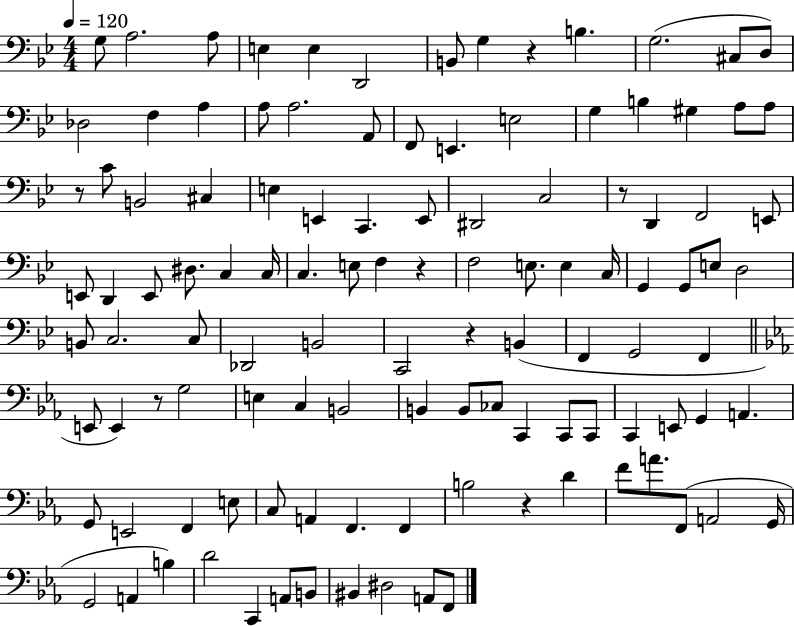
G3/e A3/h. A3/e E3/q E3/q D2/h B2/e G3/q R/q B3/q. G3/h. C#3/e D3/e Db3/h F3/q A3/q A3/e A3/h. A2/e F2/e E2/q. E3/h G3/q B3/q G#3/q A3/e A3/e R/e C4/e B2/h C#3/q E3/q E2/q C2/q. E2/e D#2/h C3/h R/e D2/q F2/h E2/e E2/e D2/q E2/e D#3/e. C3/q C3/s C3/q. E3/e F3/q R/q F3/h E3/e. E3/q C3/s G2/q G2/e E3/e D3/h B2/e C3/h. C3/e Db2/h B2/h C2/h R/q B2/q F2/q G2/h F2/q E2/e E2/q R/e G3/h E3/q C3/q B2/h B2/q B2/e Cb3/e C2/q C2/e C2/e C2/q E2/e G2/q A2/q. G2/e E2/h F2/q E3/e C3/e A2/q F2/q. F2/q B3/h R/q D4/q F4/e A4/e. F2/e A2/h G2/s G2/h A2/q B3/q D4/h C2/q A2/e B2/e B#2/q D#3/h A2/e F2/e